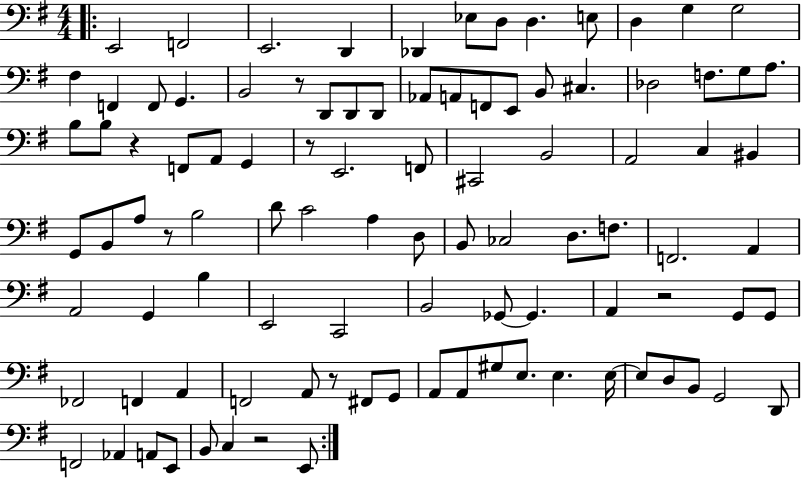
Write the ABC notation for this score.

X:1
T:
M:4/4
L:1/8
K:G clef=bass
|: E,,4 =F,,4 | E,,6 D,,2 | _D,,2 _E, =D, =D,3 =E, | D,2 G,2 G,4 |
F,2 =F,,2 =F,, G,,3 | B,,4 z D,, D,, D,, | _A,, =A,, =F,, E,, B,, ^C,3 | _D,4 =F,3/2 G, A,3/2 |
B, B, z2 =F,, A,, G,,2 | z E,,6 =F,, | ^C,,4 B,,4 | A,,4 C,2 ^B,,2 |
G,, B,, A, z B,4 | D C4 A,2 D, | B,, _C,4 D,3/2 =F,3/2 | =F,,6 A,,2 |
A,,4 G,,2 B,2 | E,,4 C,,4 | B,,4 _G,,- _G,,3 | A,,2 z4 G,, G,, |
_F,,4 =F,,2 A,,2 | =F,,4 A,, z ^F,, G,, | A,, A,, ^G, E,3/2 E,3 E,/2- | E, D, B,, G,,4 D,, |
=F,,4 _A,,2 =A,, E,, | B,, C,2 z4 E,, :|